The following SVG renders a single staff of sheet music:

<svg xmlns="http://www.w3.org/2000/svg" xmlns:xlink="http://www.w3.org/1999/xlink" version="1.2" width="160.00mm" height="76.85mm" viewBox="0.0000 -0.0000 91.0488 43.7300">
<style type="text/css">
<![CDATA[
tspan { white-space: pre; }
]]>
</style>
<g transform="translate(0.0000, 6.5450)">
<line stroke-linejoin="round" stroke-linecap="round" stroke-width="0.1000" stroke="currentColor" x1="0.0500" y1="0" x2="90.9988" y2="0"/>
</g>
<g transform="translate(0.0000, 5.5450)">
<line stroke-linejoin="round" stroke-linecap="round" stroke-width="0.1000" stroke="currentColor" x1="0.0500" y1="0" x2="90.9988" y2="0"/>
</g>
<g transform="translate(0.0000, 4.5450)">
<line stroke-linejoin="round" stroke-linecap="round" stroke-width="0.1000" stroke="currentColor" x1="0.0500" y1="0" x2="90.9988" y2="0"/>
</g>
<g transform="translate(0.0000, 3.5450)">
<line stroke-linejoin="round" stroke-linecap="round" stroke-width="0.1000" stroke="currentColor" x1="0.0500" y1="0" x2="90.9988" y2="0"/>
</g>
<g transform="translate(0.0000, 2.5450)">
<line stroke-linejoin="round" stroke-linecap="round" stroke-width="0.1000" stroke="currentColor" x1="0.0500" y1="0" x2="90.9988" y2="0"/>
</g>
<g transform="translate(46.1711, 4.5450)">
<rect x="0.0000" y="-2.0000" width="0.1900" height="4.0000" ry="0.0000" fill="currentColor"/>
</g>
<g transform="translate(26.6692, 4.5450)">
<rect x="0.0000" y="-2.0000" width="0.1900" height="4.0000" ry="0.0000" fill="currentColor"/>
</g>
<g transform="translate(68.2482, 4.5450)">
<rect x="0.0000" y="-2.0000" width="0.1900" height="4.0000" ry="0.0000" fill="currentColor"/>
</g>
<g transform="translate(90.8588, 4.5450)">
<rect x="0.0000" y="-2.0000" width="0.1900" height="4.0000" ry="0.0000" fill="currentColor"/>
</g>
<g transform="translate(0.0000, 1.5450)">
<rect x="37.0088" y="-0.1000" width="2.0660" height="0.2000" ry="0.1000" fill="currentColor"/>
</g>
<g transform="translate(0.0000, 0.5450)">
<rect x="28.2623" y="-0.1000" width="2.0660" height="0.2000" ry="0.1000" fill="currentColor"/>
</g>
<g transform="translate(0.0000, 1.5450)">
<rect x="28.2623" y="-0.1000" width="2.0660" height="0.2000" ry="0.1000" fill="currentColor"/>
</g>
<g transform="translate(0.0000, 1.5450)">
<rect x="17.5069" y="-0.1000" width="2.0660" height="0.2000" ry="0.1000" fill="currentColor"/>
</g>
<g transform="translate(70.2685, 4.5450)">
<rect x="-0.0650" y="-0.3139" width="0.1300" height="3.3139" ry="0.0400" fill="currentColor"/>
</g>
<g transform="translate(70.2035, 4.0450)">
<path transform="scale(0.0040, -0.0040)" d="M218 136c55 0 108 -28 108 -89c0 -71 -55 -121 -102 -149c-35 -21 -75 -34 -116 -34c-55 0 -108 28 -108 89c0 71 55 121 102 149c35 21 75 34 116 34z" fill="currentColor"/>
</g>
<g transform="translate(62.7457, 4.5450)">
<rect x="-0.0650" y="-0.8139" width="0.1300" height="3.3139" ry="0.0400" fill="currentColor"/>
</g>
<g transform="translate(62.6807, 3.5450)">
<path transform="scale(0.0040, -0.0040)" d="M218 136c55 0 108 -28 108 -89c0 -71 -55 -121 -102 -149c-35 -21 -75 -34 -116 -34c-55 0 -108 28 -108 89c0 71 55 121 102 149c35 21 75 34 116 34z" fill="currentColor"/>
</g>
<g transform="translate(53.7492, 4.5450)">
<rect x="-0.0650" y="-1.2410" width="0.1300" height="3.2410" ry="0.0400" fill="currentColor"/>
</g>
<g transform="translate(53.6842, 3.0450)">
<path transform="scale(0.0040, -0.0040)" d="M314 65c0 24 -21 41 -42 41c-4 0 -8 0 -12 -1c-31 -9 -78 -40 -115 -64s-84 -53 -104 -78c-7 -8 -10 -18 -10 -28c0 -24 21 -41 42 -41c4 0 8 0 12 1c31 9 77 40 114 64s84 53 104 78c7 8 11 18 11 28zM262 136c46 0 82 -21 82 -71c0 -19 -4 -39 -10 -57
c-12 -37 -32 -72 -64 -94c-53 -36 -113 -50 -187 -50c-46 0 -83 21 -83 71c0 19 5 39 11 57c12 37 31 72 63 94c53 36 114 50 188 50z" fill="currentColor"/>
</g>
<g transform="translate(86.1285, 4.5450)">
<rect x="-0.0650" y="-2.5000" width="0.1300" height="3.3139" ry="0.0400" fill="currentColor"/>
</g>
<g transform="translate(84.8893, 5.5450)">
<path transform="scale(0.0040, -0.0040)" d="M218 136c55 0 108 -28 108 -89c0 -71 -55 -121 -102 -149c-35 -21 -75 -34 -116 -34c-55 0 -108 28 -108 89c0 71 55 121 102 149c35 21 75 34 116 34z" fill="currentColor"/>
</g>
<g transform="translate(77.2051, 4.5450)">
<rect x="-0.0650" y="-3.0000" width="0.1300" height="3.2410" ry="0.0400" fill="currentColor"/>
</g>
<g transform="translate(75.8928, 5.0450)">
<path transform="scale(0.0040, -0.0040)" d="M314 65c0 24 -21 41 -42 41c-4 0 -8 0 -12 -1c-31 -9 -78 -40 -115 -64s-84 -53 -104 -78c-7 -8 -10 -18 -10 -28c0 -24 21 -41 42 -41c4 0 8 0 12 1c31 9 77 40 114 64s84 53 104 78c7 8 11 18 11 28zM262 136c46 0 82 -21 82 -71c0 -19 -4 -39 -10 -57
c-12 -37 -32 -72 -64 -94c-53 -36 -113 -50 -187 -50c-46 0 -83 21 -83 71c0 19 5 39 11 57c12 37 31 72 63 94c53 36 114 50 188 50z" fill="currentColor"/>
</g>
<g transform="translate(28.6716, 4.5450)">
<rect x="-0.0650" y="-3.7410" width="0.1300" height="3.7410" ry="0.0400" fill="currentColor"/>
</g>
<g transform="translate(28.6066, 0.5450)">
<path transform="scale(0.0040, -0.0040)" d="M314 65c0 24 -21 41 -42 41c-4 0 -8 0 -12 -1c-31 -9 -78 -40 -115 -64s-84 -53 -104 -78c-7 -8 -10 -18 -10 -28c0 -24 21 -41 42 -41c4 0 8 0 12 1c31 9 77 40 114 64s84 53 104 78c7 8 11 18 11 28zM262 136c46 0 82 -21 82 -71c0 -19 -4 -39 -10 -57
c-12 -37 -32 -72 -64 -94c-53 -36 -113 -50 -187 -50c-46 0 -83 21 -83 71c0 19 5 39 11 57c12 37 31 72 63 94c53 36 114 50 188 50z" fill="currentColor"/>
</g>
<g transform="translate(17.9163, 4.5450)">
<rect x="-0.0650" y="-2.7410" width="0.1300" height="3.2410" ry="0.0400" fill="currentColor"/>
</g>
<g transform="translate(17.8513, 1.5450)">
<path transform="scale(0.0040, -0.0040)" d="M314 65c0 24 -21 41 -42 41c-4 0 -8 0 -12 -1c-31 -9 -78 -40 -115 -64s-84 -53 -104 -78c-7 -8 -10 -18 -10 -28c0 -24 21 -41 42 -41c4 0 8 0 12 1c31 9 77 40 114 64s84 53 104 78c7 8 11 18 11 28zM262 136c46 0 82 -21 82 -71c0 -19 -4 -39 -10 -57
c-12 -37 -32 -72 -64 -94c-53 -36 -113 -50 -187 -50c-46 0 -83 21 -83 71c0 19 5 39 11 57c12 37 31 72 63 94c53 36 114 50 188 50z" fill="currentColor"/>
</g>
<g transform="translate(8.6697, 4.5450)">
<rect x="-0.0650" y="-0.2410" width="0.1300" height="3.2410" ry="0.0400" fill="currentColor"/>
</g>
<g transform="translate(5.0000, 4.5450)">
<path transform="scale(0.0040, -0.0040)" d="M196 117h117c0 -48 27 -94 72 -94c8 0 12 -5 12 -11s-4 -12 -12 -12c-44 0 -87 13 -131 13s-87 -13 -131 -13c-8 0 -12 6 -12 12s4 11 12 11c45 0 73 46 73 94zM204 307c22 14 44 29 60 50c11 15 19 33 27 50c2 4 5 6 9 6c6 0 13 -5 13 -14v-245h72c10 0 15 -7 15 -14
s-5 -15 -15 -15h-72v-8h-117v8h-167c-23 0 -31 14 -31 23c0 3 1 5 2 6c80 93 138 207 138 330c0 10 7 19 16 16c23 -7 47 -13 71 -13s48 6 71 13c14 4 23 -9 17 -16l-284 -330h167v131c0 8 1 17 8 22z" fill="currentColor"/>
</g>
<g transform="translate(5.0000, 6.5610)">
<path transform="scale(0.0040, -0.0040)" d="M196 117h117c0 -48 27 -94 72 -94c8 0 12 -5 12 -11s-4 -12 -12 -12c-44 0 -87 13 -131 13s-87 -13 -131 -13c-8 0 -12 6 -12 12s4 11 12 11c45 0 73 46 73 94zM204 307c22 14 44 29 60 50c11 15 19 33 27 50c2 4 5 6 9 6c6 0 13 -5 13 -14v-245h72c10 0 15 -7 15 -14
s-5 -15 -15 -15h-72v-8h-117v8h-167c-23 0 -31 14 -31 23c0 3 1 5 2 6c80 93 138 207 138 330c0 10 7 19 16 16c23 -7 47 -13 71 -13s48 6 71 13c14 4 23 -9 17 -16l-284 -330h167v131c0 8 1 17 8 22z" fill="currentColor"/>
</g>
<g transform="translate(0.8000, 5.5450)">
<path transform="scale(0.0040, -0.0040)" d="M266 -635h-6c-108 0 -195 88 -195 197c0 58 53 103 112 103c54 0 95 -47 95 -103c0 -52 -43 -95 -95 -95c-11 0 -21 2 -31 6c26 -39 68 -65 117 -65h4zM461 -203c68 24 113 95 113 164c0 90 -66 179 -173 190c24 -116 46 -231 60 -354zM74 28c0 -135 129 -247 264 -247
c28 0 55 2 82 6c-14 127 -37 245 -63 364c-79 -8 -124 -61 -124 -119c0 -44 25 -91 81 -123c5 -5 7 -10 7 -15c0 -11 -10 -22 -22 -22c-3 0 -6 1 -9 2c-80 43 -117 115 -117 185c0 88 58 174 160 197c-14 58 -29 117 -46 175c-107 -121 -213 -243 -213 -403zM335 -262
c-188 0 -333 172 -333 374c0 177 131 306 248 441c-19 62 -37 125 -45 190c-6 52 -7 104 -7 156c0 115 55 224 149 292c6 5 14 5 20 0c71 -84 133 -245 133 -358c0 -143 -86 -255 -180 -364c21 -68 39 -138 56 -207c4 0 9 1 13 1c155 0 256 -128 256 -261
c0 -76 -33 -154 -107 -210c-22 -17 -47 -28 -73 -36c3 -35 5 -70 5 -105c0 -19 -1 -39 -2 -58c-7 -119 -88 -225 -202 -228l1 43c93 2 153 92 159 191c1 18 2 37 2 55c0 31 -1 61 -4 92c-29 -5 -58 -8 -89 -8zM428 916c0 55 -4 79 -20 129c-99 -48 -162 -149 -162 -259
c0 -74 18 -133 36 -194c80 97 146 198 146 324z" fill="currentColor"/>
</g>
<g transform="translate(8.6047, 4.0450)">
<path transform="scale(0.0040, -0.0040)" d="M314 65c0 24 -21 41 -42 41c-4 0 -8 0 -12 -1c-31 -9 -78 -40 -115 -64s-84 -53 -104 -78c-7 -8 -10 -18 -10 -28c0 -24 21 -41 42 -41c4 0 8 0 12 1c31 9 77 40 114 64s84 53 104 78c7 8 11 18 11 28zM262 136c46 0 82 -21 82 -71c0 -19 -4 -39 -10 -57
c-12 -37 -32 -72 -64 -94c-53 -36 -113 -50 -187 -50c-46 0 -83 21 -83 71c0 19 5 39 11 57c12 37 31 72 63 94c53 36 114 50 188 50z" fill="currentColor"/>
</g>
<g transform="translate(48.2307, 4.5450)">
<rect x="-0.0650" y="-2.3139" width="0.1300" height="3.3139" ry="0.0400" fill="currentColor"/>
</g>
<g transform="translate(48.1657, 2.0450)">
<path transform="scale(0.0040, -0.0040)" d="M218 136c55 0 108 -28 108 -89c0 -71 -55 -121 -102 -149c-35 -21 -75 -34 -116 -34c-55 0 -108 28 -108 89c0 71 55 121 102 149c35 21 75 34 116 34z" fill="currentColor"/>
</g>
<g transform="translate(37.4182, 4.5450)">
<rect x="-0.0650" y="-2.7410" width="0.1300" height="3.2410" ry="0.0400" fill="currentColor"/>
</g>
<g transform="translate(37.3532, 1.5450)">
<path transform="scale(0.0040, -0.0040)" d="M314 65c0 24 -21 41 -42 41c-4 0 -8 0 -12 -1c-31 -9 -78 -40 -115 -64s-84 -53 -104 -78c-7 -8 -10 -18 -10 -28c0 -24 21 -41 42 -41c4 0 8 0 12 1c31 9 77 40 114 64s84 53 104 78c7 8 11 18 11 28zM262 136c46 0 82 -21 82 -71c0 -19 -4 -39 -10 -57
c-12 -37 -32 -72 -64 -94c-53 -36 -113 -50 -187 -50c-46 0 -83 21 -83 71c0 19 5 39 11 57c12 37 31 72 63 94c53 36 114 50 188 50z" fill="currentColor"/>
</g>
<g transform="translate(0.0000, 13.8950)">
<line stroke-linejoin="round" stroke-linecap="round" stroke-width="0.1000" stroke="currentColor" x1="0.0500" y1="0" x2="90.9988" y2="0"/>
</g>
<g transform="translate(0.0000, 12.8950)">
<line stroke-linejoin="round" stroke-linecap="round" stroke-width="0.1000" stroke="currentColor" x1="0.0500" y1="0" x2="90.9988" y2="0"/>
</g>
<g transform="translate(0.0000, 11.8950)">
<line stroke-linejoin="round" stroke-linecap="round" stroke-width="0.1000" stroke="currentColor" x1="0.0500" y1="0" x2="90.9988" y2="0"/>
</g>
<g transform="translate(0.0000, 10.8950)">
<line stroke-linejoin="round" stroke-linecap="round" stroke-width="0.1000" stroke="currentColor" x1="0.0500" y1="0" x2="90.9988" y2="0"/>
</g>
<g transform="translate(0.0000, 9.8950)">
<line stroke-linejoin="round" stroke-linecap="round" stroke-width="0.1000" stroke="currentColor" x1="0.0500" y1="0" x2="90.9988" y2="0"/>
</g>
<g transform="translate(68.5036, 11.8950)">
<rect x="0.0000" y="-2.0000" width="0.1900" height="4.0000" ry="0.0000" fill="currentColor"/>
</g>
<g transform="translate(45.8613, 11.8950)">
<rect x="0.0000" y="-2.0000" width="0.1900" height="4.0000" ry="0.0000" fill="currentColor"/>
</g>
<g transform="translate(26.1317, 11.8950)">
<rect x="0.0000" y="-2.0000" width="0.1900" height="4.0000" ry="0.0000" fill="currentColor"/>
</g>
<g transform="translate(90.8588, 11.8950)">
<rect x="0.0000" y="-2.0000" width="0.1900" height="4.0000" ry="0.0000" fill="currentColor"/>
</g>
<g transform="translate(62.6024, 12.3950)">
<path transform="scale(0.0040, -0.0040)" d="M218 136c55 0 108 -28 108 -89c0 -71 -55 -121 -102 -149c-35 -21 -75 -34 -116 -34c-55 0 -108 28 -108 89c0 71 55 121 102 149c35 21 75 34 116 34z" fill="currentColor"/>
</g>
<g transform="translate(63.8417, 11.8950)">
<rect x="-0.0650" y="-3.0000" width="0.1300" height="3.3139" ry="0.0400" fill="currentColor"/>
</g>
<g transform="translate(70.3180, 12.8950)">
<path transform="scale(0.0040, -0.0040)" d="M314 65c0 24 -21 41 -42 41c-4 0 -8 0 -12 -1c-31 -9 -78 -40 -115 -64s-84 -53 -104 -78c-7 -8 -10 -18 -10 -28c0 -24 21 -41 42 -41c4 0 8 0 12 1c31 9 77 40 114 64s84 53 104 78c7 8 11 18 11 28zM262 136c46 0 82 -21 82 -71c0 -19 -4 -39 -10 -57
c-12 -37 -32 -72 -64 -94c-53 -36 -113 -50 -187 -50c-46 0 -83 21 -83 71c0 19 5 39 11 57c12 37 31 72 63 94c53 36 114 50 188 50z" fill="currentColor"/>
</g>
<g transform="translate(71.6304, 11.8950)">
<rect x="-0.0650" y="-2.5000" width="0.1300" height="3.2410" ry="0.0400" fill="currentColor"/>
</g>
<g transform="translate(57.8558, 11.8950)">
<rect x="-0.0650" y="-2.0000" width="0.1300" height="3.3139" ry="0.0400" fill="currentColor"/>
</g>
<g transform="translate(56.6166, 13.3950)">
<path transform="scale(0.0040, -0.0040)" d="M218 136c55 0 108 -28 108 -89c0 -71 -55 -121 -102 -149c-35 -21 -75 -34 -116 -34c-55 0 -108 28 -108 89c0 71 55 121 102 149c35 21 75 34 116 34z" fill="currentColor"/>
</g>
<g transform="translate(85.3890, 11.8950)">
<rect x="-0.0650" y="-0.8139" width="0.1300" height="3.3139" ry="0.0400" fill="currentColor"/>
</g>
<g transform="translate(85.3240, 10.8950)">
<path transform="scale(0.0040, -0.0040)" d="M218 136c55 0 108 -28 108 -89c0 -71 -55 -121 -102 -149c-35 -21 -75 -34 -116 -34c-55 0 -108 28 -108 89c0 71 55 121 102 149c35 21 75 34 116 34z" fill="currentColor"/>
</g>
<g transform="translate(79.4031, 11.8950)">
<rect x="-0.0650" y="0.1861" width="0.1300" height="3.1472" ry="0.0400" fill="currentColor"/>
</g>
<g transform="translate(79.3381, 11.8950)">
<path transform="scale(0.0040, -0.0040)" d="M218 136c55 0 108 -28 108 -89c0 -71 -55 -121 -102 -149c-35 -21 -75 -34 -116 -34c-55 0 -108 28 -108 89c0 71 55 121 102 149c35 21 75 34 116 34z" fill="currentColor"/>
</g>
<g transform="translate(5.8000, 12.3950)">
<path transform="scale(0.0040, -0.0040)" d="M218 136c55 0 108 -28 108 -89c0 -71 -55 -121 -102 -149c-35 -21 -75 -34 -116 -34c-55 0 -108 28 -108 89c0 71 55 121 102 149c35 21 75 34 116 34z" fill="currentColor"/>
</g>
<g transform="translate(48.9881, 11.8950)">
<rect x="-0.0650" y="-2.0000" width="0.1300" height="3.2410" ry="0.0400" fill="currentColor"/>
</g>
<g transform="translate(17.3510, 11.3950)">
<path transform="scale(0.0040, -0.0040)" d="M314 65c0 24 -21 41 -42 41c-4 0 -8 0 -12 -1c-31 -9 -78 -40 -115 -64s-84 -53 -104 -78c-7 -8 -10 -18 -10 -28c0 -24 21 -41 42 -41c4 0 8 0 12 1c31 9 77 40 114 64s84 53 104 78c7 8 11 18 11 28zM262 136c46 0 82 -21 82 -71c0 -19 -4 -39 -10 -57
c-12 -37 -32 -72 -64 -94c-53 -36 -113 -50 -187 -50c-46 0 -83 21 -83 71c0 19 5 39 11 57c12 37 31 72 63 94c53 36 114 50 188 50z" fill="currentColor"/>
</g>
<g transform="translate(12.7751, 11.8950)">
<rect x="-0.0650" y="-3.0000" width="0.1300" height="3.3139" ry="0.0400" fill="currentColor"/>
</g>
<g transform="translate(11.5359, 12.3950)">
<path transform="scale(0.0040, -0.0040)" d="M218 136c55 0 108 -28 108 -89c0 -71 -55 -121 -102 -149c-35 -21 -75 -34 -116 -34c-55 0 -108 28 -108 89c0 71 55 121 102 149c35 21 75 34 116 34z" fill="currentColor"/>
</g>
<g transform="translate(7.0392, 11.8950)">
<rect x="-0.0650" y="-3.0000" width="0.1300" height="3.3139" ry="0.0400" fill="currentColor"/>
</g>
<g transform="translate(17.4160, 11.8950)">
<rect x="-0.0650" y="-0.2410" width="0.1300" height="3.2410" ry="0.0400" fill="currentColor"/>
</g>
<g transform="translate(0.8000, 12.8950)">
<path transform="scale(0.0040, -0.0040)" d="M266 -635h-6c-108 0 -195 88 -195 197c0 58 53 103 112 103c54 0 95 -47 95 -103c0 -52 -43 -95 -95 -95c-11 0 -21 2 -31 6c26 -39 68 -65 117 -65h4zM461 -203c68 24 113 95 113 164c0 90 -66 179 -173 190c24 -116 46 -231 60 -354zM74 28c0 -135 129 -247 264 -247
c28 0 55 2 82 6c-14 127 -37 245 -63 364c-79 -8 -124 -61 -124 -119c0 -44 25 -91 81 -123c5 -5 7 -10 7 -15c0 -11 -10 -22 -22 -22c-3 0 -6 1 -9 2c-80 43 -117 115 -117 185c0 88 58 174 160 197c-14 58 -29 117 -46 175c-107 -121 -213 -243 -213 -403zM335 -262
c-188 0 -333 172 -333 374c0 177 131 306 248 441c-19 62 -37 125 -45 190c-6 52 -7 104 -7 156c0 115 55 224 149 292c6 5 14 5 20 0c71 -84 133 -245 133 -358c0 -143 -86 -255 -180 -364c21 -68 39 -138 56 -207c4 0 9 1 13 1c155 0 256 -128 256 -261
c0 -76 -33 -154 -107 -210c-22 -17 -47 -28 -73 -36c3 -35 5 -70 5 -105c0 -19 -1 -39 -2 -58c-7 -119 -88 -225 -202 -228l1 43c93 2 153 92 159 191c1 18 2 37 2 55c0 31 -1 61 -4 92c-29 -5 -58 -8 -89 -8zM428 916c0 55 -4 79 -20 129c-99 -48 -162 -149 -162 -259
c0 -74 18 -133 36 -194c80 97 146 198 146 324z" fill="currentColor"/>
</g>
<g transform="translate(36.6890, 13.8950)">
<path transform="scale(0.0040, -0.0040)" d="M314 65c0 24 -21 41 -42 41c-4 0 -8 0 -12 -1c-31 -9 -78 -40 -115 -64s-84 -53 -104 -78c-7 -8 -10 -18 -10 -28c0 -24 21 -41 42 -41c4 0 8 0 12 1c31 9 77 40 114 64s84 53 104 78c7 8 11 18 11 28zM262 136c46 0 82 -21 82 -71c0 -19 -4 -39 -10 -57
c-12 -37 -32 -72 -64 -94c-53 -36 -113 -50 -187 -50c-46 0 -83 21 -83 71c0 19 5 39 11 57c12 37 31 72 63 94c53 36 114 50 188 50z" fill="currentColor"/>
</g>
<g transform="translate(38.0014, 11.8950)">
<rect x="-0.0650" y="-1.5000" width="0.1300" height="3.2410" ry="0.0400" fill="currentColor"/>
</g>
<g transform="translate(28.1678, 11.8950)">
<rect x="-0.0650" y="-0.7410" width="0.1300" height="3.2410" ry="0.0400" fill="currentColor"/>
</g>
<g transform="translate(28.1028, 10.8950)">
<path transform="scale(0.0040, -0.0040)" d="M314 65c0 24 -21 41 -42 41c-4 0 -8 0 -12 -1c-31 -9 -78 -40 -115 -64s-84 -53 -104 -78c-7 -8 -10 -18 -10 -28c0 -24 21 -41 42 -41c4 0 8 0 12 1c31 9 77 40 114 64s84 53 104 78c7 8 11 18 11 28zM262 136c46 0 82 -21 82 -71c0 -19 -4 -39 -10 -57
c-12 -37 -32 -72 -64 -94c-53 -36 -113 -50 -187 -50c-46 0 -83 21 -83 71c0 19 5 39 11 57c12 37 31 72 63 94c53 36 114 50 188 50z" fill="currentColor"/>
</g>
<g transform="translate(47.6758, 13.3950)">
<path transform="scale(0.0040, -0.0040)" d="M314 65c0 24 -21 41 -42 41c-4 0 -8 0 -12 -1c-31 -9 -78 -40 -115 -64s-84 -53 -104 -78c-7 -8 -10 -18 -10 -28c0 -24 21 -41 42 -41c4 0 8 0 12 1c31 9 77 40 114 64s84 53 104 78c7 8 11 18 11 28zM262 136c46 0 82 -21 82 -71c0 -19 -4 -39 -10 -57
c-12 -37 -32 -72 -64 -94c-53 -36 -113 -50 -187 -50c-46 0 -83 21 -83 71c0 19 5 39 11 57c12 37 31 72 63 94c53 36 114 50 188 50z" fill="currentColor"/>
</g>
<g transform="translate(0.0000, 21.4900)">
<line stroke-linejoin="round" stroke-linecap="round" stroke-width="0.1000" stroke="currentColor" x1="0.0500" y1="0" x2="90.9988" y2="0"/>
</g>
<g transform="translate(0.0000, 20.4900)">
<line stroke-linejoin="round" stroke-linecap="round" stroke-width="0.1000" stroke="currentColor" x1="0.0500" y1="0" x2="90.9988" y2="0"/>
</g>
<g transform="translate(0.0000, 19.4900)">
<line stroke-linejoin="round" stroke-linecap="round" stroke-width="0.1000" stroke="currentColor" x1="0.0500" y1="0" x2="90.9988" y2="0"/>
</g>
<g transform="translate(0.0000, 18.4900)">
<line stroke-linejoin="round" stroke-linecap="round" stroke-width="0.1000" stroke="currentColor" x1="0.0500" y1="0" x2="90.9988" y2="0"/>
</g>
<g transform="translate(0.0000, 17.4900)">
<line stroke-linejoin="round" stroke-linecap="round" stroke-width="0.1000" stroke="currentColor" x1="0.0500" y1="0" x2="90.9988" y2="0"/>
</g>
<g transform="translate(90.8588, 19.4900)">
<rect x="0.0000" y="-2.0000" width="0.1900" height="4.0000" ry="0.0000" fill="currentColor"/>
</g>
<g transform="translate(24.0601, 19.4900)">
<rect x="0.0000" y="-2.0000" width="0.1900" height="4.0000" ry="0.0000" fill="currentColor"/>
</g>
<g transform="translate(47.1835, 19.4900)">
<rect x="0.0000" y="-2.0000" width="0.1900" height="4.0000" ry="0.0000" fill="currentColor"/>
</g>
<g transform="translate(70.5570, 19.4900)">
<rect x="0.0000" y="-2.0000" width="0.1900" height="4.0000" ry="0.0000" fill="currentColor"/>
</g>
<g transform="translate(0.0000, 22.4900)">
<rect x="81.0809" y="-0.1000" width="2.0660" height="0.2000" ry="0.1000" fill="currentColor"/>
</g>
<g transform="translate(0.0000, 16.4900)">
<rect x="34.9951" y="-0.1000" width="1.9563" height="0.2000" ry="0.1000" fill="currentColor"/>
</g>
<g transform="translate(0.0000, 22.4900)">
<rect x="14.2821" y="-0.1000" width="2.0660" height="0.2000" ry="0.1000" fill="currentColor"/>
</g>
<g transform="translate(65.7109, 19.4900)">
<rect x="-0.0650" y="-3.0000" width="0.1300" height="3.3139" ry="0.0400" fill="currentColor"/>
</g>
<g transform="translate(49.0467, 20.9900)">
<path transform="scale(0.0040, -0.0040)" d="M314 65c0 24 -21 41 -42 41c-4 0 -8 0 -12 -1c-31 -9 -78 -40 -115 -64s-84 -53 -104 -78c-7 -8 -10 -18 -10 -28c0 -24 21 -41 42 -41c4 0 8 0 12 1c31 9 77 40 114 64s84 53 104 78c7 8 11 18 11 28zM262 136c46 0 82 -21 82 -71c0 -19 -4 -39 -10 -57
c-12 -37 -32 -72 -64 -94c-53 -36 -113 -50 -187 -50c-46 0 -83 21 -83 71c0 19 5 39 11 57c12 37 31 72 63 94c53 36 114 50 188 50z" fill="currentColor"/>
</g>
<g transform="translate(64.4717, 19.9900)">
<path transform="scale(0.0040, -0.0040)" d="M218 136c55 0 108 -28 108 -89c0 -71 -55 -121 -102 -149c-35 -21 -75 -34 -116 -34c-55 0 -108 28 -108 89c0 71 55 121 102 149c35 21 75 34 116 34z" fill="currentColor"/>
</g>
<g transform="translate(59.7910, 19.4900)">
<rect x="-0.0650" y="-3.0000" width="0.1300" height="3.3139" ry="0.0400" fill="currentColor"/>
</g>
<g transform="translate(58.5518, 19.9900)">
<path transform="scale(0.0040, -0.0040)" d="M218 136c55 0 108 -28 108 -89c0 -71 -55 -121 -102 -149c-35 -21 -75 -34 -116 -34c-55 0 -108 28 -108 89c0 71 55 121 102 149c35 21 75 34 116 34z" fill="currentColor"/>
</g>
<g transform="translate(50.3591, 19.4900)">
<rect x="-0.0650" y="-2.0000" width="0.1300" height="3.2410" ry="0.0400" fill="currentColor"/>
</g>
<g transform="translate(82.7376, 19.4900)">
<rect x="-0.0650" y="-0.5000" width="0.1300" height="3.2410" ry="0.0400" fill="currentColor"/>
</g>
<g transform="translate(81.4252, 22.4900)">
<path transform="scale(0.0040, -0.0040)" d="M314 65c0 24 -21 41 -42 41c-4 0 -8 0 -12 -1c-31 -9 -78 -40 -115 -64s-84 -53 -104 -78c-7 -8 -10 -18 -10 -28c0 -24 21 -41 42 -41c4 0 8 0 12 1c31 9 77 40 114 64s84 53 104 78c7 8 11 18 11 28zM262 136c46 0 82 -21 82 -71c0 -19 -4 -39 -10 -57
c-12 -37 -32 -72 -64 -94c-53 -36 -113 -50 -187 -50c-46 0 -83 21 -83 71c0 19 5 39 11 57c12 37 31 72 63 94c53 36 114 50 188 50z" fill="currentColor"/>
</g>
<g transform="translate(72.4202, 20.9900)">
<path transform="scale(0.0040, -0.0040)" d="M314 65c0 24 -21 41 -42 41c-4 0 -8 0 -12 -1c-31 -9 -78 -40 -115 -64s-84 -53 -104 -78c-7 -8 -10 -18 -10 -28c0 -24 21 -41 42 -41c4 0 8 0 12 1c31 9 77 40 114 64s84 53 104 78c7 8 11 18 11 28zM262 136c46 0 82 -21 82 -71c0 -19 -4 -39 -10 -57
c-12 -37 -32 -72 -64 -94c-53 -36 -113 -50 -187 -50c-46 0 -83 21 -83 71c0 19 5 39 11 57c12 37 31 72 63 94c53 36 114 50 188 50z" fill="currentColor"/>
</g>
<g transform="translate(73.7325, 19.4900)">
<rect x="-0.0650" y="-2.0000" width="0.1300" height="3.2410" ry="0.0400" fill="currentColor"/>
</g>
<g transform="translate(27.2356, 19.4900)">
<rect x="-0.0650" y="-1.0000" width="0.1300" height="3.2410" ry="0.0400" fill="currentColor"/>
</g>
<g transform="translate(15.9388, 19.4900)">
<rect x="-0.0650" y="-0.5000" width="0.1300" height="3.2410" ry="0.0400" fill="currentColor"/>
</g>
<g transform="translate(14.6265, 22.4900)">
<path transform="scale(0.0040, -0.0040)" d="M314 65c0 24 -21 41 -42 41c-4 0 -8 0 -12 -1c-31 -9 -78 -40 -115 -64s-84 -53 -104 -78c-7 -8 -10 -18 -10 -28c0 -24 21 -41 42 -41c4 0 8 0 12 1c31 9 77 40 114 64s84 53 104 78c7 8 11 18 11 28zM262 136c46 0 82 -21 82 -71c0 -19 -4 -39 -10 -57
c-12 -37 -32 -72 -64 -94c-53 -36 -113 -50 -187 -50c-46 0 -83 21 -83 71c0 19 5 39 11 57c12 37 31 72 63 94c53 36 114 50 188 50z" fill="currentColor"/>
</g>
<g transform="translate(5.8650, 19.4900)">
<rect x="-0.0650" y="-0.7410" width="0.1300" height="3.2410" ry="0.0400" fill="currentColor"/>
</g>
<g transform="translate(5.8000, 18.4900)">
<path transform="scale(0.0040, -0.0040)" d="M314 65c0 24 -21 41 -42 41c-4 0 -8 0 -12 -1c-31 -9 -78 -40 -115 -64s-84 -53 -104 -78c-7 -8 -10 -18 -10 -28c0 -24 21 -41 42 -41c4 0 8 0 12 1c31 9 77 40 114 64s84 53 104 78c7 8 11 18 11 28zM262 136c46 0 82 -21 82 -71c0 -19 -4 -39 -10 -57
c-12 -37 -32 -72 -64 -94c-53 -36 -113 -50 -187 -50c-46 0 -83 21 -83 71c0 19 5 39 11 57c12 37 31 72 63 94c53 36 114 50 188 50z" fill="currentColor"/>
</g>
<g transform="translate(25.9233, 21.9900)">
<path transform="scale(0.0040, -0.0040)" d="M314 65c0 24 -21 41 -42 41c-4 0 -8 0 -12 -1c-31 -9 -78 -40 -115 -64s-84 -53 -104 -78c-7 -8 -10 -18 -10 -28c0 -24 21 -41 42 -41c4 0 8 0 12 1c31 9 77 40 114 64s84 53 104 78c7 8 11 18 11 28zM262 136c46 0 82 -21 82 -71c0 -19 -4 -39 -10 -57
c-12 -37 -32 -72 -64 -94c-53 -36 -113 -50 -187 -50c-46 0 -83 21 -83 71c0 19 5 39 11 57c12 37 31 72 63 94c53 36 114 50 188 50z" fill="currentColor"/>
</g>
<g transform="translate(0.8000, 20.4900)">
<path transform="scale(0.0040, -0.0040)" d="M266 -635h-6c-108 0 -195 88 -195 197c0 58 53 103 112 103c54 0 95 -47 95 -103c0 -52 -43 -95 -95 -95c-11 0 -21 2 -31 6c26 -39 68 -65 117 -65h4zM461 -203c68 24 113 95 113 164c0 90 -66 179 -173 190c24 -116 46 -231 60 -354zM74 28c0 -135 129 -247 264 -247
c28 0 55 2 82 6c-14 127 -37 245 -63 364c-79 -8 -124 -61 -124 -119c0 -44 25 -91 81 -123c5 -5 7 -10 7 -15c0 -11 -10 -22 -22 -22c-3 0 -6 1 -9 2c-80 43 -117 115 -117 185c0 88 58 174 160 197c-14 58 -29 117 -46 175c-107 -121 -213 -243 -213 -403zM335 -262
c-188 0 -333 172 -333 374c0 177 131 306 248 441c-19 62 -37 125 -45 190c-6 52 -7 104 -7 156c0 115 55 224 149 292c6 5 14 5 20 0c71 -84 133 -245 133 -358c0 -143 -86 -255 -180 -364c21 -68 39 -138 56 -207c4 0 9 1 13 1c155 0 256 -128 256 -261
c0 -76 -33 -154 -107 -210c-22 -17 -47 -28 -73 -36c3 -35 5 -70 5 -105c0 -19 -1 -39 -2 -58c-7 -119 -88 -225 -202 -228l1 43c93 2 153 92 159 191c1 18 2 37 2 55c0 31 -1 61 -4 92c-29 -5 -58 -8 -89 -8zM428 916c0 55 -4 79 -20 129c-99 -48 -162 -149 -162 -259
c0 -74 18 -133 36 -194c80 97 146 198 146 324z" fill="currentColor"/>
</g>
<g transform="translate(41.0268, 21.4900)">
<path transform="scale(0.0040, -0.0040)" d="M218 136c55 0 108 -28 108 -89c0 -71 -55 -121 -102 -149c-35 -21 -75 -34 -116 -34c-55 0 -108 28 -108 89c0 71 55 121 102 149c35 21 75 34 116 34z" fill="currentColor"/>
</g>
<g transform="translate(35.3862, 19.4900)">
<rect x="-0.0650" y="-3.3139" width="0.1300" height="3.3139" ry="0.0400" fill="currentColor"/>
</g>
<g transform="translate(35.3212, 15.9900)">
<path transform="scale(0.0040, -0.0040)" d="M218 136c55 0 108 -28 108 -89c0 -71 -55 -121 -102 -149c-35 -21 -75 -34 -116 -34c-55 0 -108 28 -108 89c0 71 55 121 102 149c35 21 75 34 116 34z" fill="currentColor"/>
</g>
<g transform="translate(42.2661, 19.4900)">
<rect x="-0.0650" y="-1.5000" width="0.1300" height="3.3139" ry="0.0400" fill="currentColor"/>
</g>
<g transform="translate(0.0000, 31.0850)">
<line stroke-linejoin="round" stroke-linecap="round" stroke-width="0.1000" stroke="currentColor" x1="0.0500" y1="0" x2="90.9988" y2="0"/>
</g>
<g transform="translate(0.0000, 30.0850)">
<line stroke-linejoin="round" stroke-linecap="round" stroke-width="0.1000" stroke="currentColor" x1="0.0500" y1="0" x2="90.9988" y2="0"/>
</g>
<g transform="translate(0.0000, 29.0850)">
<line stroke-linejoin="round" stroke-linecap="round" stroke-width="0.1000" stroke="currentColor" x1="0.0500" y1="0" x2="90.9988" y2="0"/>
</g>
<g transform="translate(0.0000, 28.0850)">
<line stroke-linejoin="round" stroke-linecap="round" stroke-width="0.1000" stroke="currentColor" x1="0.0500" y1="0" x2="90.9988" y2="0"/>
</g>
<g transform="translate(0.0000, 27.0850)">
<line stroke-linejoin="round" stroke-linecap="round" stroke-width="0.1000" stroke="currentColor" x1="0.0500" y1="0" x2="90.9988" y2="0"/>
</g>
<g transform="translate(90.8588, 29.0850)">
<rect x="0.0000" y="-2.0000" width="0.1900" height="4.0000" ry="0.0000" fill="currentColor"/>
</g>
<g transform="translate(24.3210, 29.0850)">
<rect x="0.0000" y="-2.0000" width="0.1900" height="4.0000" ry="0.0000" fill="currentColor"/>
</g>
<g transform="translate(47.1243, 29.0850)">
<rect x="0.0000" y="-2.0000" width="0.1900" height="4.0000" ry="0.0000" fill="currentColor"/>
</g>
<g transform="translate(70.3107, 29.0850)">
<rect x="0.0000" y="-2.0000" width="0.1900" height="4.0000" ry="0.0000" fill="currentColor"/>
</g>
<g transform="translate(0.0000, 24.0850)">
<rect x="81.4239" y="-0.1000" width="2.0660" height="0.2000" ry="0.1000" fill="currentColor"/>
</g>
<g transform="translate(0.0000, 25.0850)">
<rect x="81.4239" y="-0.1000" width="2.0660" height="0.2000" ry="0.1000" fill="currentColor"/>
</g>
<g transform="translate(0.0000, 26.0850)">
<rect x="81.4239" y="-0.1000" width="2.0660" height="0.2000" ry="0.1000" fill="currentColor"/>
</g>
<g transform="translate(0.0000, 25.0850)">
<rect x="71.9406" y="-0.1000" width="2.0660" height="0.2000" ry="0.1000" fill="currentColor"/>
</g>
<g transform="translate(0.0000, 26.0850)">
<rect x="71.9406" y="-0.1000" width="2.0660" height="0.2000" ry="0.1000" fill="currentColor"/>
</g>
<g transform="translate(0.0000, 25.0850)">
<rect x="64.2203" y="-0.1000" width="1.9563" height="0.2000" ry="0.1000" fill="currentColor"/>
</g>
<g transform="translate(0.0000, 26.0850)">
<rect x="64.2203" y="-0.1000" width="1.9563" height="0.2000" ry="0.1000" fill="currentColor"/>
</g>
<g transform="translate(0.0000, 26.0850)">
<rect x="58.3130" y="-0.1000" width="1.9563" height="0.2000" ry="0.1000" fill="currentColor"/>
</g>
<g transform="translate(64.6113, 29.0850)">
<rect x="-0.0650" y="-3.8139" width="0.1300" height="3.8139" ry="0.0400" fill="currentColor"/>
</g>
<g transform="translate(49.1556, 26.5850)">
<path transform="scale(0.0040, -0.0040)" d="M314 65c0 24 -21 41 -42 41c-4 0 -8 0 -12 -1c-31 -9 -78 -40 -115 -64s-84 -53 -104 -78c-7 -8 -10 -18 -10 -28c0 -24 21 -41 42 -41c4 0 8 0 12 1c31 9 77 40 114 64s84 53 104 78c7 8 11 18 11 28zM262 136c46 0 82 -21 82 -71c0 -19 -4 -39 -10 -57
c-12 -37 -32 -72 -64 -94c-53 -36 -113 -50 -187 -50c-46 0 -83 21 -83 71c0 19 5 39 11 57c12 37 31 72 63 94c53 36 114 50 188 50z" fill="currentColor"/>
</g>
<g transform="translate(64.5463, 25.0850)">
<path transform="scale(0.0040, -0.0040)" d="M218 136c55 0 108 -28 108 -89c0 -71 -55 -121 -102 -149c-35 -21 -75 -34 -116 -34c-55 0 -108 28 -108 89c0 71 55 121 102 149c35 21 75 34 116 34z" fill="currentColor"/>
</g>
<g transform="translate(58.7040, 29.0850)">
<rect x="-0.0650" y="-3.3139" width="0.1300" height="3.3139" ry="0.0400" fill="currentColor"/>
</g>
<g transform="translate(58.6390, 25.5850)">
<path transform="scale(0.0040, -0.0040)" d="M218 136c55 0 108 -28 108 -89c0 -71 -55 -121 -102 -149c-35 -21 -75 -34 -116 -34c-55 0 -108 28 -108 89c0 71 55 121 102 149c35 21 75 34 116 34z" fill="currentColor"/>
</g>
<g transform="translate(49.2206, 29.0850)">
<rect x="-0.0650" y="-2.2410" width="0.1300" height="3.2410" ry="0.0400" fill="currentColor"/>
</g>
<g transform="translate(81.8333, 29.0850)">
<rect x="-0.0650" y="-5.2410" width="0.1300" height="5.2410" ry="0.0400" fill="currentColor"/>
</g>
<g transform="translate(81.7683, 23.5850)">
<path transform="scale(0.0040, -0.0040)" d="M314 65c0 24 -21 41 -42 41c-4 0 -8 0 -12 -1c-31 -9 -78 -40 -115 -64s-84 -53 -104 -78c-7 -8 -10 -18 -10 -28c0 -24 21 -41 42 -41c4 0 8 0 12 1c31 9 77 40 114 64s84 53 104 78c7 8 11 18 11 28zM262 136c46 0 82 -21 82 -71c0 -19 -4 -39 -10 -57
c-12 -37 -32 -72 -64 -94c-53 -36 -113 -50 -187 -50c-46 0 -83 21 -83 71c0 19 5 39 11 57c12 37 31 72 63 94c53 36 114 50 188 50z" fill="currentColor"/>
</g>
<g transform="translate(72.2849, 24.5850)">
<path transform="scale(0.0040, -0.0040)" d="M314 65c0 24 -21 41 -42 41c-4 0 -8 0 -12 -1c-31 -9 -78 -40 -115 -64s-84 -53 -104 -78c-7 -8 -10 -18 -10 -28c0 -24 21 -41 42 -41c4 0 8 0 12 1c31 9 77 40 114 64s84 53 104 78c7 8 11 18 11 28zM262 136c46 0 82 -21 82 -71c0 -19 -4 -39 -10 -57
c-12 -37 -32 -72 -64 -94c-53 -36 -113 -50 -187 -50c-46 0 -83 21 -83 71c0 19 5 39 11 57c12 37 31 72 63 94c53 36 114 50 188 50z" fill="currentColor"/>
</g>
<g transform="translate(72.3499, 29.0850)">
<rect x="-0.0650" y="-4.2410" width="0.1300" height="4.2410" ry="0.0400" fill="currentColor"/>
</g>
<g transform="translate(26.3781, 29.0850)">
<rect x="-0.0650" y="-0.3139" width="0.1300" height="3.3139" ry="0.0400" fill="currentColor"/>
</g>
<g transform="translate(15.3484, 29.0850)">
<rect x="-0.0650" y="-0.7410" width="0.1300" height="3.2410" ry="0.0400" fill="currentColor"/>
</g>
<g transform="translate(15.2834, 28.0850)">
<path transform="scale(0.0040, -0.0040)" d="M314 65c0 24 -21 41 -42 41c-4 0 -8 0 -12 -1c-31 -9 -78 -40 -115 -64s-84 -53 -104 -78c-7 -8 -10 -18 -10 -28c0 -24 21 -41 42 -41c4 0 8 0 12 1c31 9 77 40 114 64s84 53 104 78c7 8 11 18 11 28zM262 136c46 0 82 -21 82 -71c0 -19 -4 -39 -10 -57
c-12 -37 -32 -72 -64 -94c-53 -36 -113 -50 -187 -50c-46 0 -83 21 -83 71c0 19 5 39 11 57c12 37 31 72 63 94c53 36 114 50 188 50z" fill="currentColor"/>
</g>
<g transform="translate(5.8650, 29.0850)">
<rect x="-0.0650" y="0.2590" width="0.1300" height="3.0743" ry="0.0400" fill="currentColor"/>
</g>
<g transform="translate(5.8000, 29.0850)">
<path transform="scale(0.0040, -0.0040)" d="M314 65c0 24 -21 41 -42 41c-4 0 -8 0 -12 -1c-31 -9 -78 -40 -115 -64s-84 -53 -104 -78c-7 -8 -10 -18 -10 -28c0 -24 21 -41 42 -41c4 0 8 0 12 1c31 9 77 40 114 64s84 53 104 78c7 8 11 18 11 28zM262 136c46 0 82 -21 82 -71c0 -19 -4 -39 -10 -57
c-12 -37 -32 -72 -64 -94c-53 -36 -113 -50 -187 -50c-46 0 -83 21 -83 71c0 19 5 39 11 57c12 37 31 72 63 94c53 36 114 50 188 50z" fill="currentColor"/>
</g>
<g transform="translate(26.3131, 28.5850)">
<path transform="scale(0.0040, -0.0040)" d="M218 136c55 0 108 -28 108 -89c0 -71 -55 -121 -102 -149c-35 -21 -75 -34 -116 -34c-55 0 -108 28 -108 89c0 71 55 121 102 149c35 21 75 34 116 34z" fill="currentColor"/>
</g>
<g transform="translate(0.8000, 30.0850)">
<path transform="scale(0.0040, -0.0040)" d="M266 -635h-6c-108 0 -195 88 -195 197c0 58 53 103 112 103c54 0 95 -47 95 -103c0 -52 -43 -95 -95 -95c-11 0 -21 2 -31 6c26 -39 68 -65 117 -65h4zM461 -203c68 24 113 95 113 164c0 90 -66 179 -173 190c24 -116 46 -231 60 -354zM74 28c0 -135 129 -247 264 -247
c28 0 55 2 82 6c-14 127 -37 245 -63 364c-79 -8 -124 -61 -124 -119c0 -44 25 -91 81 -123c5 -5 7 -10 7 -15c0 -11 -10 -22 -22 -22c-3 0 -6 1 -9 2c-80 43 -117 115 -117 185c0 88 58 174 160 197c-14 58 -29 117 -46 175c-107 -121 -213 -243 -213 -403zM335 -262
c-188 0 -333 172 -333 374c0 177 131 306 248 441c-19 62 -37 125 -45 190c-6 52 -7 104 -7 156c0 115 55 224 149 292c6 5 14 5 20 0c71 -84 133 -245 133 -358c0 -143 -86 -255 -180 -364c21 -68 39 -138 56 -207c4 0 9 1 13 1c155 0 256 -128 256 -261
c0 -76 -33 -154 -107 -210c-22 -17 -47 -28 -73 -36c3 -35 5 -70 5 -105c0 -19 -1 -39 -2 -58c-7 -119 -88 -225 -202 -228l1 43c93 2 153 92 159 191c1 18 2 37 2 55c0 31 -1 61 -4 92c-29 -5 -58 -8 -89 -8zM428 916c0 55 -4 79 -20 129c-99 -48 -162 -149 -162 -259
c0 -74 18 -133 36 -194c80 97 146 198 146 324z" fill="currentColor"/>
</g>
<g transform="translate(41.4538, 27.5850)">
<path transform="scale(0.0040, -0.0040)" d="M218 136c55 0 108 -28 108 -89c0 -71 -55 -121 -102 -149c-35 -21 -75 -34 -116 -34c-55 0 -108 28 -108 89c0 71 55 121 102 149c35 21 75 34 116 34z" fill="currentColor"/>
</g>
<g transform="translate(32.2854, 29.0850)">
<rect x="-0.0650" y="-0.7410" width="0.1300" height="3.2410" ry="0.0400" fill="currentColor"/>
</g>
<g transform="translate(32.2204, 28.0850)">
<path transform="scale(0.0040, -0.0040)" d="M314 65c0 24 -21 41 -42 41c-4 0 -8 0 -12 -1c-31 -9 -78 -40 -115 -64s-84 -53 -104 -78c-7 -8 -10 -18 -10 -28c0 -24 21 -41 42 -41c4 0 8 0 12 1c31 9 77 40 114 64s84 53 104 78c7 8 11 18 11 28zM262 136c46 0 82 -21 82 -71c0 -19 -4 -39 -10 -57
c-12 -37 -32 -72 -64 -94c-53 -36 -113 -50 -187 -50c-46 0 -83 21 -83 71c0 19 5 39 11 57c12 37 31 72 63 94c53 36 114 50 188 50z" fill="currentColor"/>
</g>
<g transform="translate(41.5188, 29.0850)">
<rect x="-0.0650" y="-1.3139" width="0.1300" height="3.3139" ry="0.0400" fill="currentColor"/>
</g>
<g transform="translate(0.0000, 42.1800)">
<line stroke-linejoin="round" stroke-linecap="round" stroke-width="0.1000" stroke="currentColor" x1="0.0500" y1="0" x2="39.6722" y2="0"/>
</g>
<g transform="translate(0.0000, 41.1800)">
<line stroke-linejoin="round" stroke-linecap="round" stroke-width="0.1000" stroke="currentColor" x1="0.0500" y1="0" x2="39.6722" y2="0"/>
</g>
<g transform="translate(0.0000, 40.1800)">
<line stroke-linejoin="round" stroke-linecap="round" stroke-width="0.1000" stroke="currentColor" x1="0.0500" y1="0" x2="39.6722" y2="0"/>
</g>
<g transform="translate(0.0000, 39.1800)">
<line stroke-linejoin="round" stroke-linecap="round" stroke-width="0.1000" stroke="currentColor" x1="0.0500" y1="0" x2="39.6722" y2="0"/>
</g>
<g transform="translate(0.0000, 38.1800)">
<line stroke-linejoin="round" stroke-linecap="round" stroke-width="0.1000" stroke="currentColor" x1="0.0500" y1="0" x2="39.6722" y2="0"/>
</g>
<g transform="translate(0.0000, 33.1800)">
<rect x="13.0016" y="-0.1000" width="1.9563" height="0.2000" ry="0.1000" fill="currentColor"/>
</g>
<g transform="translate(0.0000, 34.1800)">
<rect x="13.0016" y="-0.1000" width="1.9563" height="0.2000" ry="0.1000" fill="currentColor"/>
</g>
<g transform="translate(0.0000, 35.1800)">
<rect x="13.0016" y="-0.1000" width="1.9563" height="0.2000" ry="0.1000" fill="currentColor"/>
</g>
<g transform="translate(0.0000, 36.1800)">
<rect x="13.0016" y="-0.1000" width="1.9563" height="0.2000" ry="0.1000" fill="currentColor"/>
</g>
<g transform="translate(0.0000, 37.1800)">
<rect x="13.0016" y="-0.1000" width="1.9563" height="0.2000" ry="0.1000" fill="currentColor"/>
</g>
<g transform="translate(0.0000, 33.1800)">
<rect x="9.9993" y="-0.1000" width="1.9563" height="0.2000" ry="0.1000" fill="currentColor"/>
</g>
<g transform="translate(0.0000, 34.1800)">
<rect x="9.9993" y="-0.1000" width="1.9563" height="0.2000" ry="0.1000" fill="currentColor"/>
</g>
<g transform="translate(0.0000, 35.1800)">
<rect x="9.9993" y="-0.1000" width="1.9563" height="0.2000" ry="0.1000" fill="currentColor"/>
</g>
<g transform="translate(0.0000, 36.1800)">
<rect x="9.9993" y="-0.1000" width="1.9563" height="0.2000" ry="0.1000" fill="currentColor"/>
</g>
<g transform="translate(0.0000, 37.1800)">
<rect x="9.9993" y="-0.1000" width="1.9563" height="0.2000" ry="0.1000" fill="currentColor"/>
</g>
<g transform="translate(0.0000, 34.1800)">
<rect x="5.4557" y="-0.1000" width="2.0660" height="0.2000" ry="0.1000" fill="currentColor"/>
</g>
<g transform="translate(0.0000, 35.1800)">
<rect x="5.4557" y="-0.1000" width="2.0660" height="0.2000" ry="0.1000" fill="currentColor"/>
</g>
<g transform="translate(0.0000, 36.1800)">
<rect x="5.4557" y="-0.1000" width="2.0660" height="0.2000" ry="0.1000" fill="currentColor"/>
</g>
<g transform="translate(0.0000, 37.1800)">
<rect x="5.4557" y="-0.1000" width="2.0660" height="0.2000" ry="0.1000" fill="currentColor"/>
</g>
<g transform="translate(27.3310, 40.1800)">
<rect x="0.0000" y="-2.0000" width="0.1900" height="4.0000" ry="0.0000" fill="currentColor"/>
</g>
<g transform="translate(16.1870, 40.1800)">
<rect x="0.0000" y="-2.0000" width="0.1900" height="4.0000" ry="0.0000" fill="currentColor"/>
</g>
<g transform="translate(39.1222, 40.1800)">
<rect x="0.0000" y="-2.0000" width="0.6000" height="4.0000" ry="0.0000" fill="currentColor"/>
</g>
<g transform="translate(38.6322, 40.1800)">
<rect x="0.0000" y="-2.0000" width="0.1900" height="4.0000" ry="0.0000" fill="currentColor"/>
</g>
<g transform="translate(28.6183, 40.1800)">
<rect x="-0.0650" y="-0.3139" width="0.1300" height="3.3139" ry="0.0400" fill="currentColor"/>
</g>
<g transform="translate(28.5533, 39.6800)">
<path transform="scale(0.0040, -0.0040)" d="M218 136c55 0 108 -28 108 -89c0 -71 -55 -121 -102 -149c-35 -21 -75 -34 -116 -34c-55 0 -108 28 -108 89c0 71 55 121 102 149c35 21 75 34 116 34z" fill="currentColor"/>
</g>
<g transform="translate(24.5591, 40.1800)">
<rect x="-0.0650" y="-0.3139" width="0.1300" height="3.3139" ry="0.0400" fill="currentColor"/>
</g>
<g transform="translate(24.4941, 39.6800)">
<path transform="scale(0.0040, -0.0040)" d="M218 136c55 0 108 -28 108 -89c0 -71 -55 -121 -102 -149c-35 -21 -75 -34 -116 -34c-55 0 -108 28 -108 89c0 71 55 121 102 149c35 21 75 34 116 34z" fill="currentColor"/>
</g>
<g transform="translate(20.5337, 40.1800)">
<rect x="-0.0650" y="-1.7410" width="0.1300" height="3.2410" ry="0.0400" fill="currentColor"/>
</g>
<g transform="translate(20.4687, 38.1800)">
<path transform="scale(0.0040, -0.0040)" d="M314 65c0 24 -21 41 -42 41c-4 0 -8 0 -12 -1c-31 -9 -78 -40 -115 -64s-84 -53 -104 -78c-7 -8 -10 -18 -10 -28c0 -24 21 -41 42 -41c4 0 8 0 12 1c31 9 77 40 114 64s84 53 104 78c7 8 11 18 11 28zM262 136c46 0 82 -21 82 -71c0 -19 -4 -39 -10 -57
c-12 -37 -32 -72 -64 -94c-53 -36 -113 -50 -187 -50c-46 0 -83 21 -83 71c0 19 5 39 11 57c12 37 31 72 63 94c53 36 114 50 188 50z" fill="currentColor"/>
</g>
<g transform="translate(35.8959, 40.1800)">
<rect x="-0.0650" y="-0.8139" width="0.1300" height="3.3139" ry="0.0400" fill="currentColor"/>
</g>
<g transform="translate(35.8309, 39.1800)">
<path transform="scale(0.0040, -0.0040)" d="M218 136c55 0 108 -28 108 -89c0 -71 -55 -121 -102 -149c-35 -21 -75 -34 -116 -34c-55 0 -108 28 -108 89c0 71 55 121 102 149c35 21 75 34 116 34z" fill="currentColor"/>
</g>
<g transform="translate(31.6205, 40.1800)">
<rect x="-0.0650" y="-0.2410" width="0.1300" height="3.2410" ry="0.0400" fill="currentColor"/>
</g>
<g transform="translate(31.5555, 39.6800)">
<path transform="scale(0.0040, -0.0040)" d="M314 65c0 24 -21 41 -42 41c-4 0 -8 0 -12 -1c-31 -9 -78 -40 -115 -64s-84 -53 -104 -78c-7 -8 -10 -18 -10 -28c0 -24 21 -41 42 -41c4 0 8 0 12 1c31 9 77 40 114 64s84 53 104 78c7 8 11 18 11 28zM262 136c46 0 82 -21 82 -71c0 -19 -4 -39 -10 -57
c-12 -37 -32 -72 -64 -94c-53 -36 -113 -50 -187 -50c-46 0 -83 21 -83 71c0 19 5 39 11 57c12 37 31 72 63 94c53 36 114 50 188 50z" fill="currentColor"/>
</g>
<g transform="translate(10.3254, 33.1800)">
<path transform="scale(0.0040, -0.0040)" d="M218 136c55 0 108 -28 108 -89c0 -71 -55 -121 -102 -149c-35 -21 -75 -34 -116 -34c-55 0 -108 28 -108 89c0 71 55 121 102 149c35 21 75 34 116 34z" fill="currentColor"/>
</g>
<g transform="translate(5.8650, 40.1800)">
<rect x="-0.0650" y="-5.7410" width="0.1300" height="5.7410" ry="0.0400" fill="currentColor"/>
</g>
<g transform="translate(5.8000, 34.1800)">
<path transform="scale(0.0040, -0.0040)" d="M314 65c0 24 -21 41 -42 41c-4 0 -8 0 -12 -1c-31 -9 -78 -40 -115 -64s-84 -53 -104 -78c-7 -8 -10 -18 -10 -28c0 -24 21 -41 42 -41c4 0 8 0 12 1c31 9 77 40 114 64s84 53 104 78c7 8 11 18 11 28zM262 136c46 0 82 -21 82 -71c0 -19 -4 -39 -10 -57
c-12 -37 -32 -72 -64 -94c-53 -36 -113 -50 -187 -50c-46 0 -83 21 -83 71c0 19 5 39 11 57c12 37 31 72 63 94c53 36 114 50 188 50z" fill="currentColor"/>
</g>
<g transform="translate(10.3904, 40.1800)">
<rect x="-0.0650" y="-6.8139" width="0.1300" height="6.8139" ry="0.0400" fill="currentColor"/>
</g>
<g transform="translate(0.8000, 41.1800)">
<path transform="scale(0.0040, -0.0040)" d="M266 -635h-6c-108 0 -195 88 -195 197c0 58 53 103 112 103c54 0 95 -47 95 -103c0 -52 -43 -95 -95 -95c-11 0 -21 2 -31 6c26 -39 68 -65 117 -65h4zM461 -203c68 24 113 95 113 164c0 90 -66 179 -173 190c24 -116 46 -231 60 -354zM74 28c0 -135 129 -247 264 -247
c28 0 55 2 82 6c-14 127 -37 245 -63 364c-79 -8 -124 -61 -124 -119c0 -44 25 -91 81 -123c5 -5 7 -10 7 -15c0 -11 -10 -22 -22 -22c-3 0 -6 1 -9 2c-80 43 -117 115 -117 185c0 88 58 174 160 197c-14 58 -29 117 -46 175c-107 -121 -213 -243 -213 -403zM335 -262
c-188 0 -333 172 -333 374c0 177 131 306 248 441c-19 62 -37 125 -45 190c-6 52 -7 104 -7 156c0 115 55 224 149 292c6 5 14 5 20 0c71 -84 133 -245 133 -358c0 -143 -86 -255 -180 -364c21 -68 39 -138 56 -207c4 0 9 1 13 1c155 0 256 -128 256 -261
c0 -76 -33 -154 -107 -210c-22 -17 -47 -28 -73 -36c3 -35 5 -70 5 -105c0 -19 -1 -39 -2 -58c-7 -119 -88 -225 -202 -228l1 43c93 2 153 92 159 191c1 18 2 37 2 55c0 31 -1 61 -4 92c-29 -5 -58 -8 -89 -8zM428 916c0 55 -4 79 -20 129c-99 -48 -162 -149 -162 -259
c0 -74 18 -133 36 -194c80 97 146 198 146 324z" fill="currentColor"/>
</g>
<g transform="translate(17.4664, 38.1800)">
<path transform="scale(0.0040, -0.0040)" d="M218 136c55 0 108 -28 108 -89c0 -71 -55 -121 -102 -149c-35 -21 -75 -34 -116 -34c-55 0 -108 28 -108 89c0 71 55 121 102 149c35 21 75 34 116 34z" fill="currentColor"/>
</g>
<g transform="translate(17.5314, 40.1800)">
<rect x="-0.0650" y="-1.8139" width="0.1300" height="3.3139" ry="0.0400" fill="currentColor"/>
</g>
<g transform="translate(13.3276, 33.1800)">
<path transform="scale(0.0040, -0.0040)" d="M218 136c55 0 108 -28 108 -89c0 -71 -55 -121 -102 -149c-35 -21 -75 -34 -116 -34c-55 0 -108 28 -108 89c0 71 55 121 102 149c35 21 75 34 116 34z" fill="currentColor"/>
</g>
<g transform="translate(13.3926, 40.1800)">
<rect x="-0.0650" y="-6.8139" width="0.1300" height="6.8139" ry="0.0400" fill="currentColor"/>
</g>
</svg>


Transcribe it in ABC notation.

X:1
T:
M:4/4
L:1/8
K:C
c4 a4 | c'4 a4 | g2 e4 d2 | c2 A4 G2 |
A2 A2 c4 | d4 E4 | F4 F2 A2 | G4 B2 d2 |
d4 C4 | D4 b2 E2 | F4 A2 A2 | F4 C4 |
B4 d4 | c2 d4 e2 | g4 b2 c'2 | d'4 f'4 |
g'4 b'2 b'2 | f2 f4 c2 | c2 c4 d2 |]